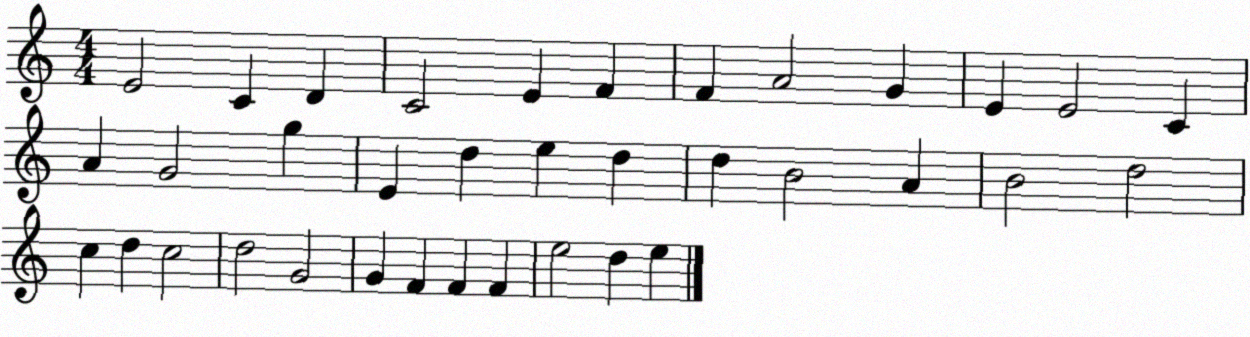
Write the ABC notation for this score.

X:1
T:
M:4/4
L:1/8
K:C
E4 C2 D2 | C4 E2 F2 | F2 A4 G2 | E2 E4 C2 |
A2 G4 g2 | E2 d2 e2 d2 | d2 B4 A2 | B4 d4 |
c2 d2 c4 | d4 G4 | G2 F2 F2 F2 | e4 d2 e2 |]